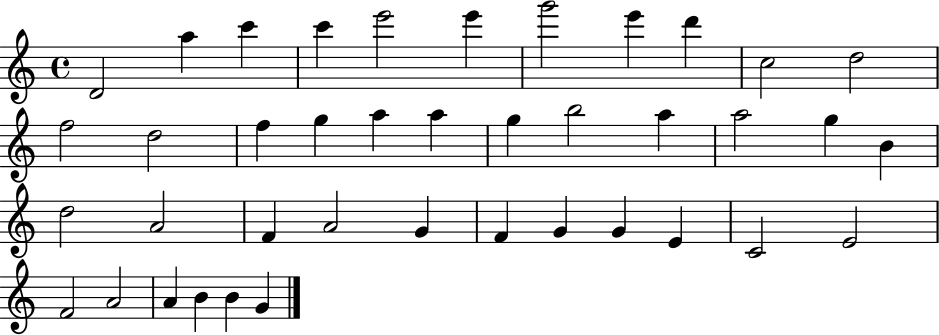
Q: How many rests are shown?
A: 0